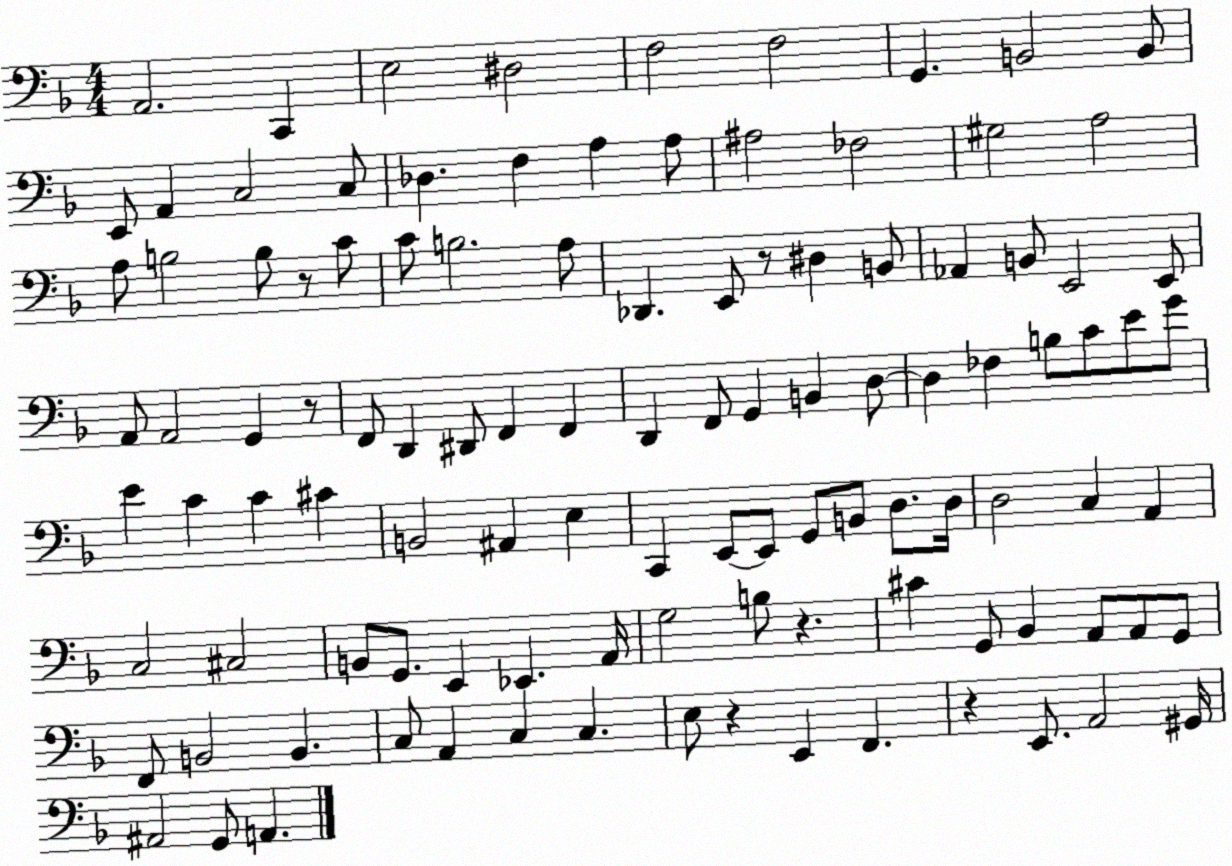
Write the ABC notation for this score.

X:1
T:
M:4/4
L:1/8
K:F clef=bass
A,,6 C,,2 | E,4 ^D,4 | F,4 F,4 | G,,3 =B,,4 =B,, |
E,, A,,2 C,4 C, | _D,3 F,2 A,2 A, | ^A,4 _F,4 | ^G,4 A,4 |
A, =B,4 =B, z C | C =B,6 A, | _D,,3 E,, z ^D,2 =B,, | _A,,2 =B,, E,,4 E,, |
A,, A,,4 G,,2 z | F,, D,,2 ^D,, F,,2 F,,2 | D,,2 F,, G,,2 =B,,2 D,- | D,2 _F,2 =B, C E G |
E2 C2 C2 ^C2 | =B,,4 ^A,,2 E,2 | C,,2 E,,- E,, G,, =B,, D,3/2 D,/2 | D,4 C,2 A,,2 |
C,4 ^C,4 | =B,, G,,3/2 E,,2 _E,,3 A,,/2 | G,4 =B, z3 | ^C2 G,, B,,2 A,, A,, G,, |
F,, =B,,4 =B,,3 | C, A,,2 C,2 C,3 | E, z2 E,,2 F,,3 | z2 E,,3/2 A,,4 ^G,,/2 |
^A,,4 G,, =A,,3 |]